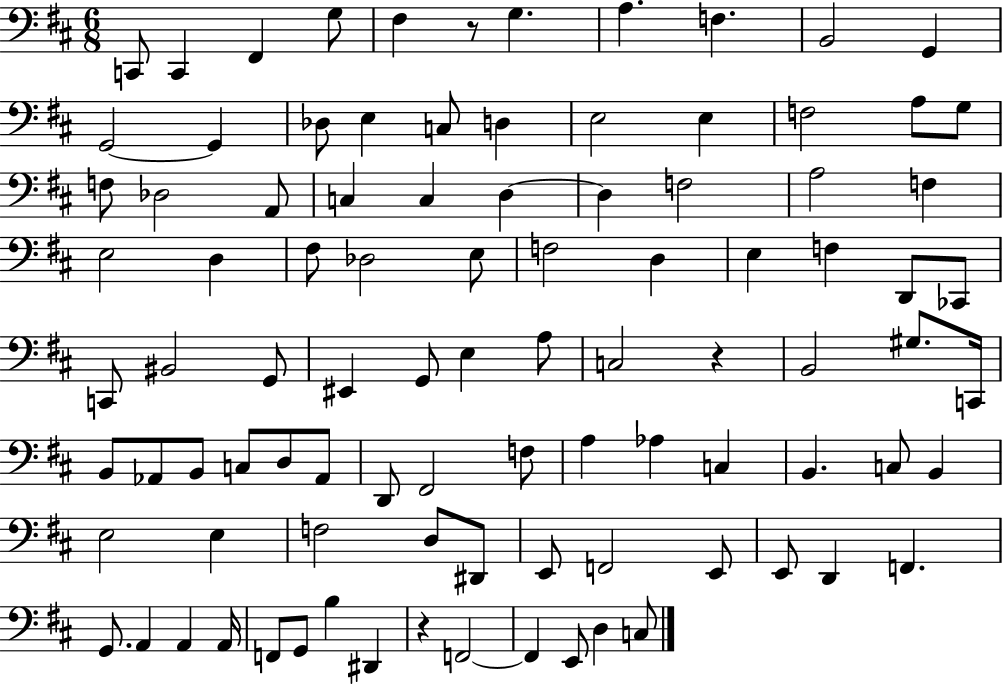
{
  \clef bass
  \numericTimeSignature
  \time 6/8
  \key d \major
  c,8 c,4 fis,4 g8 | fis4 r8 g4. | a4. f4. | b,2 g,4 | \break g,2~ g,4 | des8 e4 c8 d4 | e2 e4 | f2 a8 g8 | \break f8 des2 a,8 | c4 c4 d4~ | d4 f2 | a2 f4 | \break e2 d4 | fis8 des2 e8 | f2 d4 | e4 f4 d,8 ces,8 | \break c,8 bis,2 g,8 | eis,4 g,8 e4 a8 | c2 r4 | b,2 gis8. c,16 | \break b,8 aes,8 b,8 c8 d8 aes,8 | d,8 fis,2 f8 | a4 aes4 c4 | b,4. c8 b,4 | \break e2 e4 | f2 d8 dis,8 | e,8 f,2 e,8 | e,8 d,4 f,4. | \break g,8. a,4 a,4 a,16 | f,8 g,8 b4 dis,4 | r4 f,2~ | f,4 e,8 d4 c8 | \break \bar "|."
}